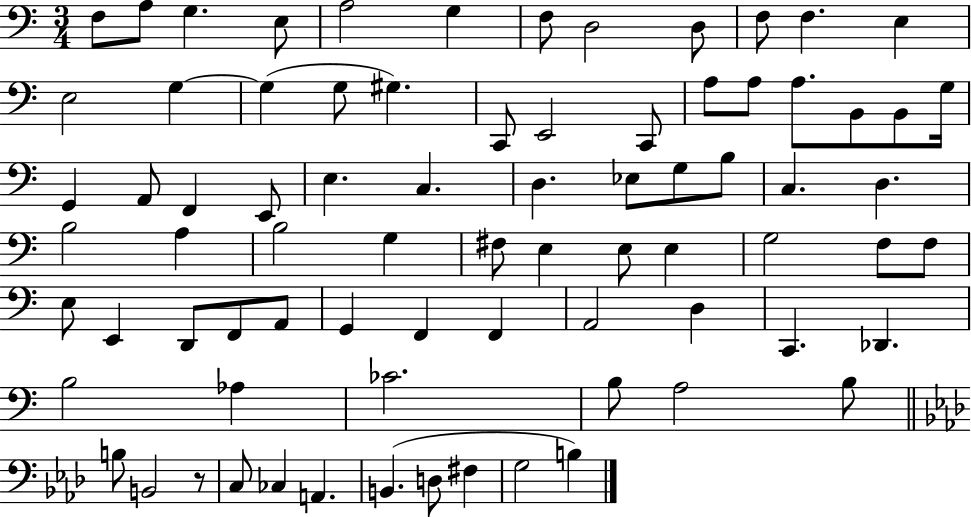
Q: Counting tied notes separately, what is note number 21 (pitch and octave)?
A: A3